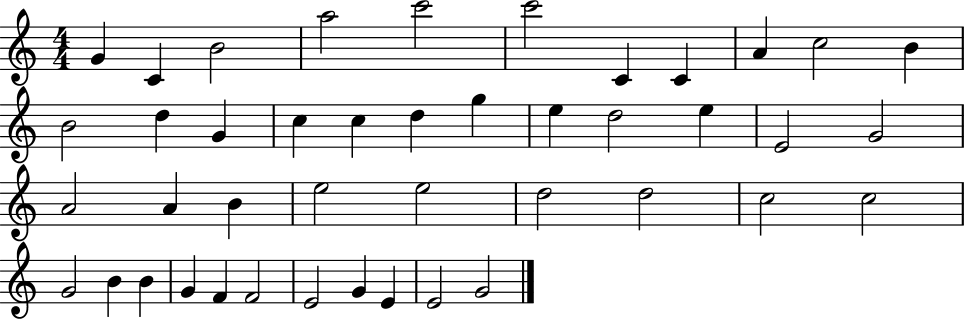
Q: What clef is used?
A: treble